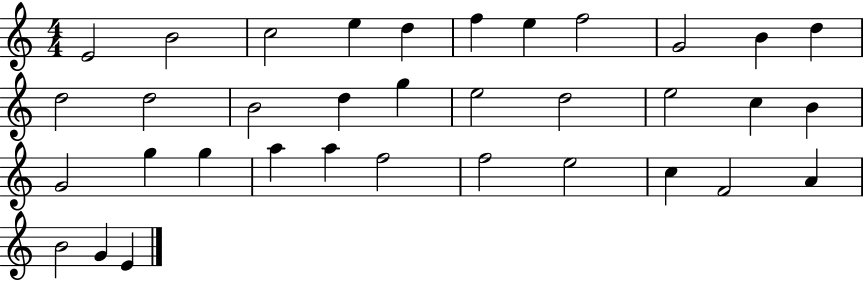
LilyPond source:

{
  \clef treble
  \numericTimeSignature
  \time 4/4
  \key c \major
  e'2 b'2 | c''2 e''4 d''4 | f''4 e''4 f''2 | g'2 b'4 d''4 | \break d''2 d''2 | b'2 d''4 g''4 | e''2 d''2 | e''2 c''4 b'4 | \break g'2 g''4 g''4 | a''4 a''4 f''2 | f''2 e''2 | c''4 f'2 a'4 | \break b'2 g'4 e'4 | \bar "|."
}